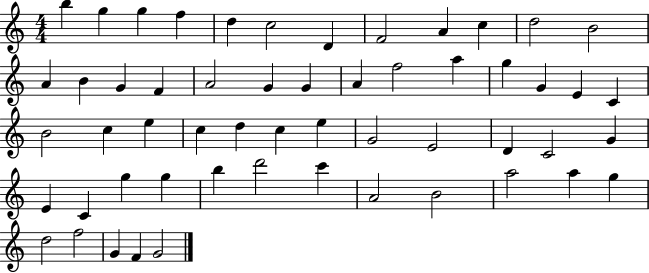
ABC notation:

X:1
T:
M:4/4
L:1/8
K:C
b2 g2 g2 f2 | d2 c4 D2 | F4 A2 c2 | d4 B4 |
A2 B2 G2 F2 | A4 G2 G2 | A2 f4 a2 | g2 G2 E2 C2 |
B4 c2 e2 | c2 d2 c2 e2 | G4 E4 | D2 C4 G2 |
E2 C2 g2 g2 | b2 d'4 c'2 | A4 B4 | a4 a2 g2 |
d4 f4 | G2 F2 G4 |]